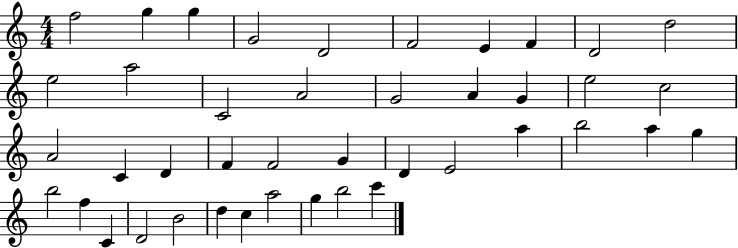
F5/h G5/q G5/q G4/h D4/h F4/h E4/q F4/q D4/h D5/h E5/h A5/h C4/h A4/h G4/h A4/q G4/q E5/h C5/h A4/h C4/q D4/q F4/q F4/h G4/q D4/q E4/h A5/q B5/h A5/q G5/q B5/h F5/q C4/q D4/h B4/h D5/q C5/q A5/h G5/q B5/h C6/q